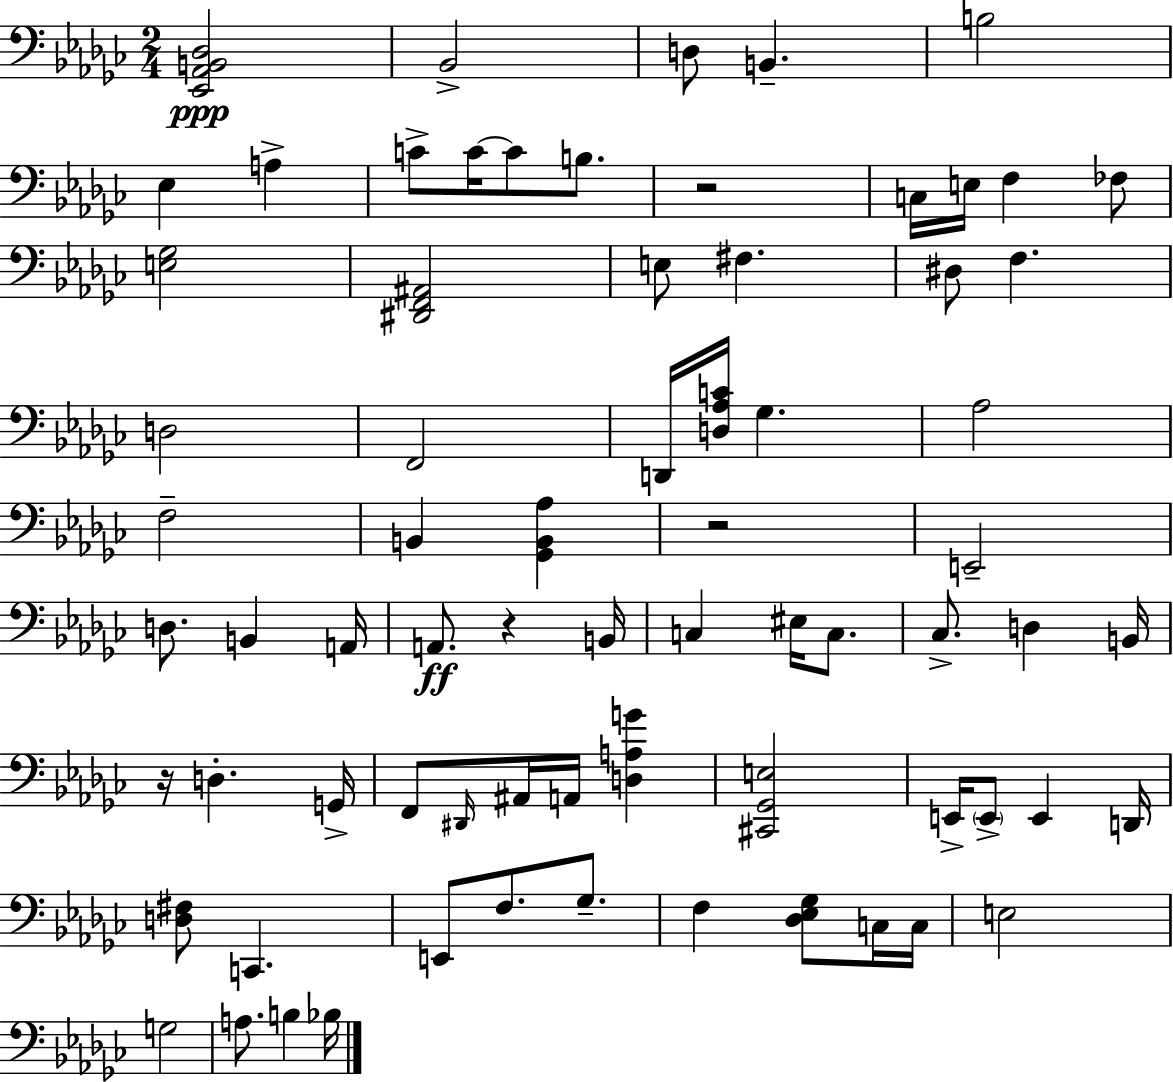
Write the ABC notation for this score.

X:1
T:
M:2/4
L:1/8
K:Ebm clef=bass
!ppp![E,,A,,=B,,D,]4 | !accent!B,,4 | =D, !tenuto!=B,,3 | =B,4 |
E,2 !accent!=A,2 | !accent!=C =C/2- =C =B,3/2 | z4 | =C,/2 =E,/2 F,2 _F, |
[=E,G,]4 | [^D,,F,,^A,,]4 | =E, ^F,3 | ^D, F,3 |
=D,4 | F,,4 | =D,,/2 [=D,A,=C]/2 G,3 | A,4 |
!tenuto!F,4 | =B,,2 [G,,=B,,A,]2 | z4 | !tenuto!=E,,4 |
=D,3/2 =B,,2 =A,,/2 | !ff!=A,,3/2 z2 =B,,/2 | =C,2 ^E,/2 =C,3/2 | !accent!C,3/2 =D,2 =B,,/2 |
z/2 .=D,3 !accent!=G,,/2 | F,, {^D,,/2} ^A,,/2 =A,,/2 [=D,=A,=G]2 | [^C,,G,,=E,]4 | !accent!=E,,/2 !accent!=E,, =E,,2 =D,,/2 |
[=D,^F,] =C,,3 | =E,, F,3/2 !tenuto!G,3/2 | F,2 [D,E,G,] =C,/2 =C,/2 | =E,4 |
=G,4 | =A,3/2 =B,2 _B,/2 |]